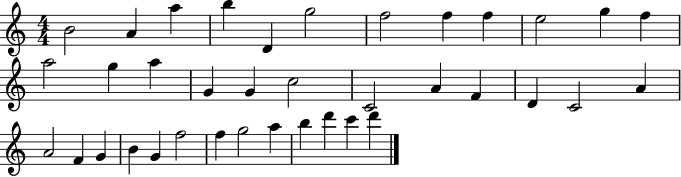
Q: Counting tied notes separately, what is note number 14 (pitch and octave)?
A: G5